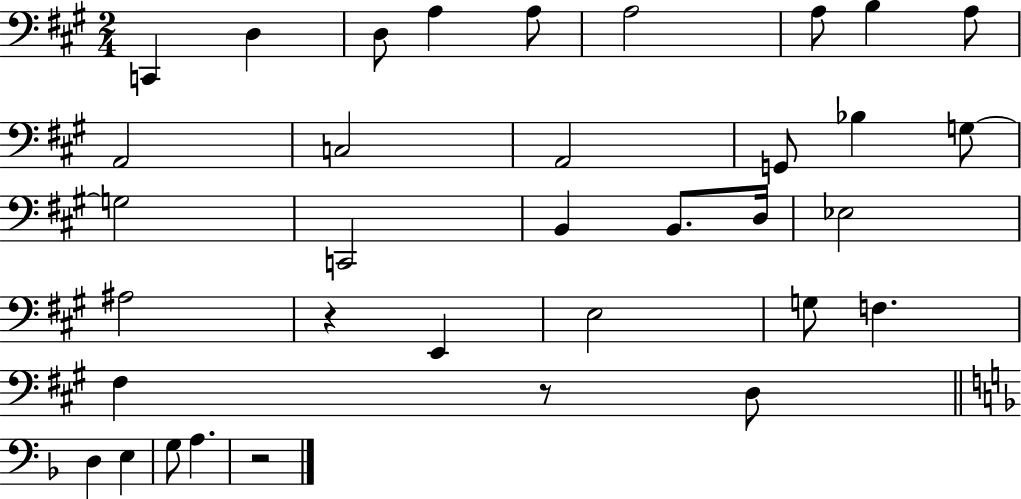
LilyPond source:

{
  \clef bass
  \numericTimeSignature
  \time 2/4
  \key a \major
  c,4 d4 | d8 a4 a8 | a2 | a8 b4 a8 | \break a,2 | c2 | a,2 | g,8 bes4 g8~ | \break g2 | c,2 | b,4 b,8. d16 | ees2 | \break ais2 | r4 e,4 | e2 | g8 f4. | \break fis4 r8 d8 | \bar "||" \break \key f \major d4 e4 | g8 a4. | r2 | \bar "|."
}